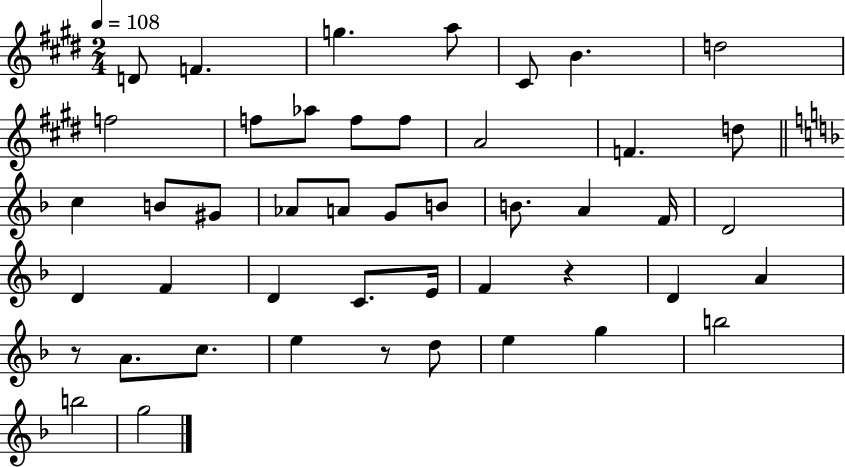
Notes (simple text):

D4/e F4/q. G5/q. A5/e C#4/e B4/q. D5/h F5/h F5/e Ab5/e F5/e F5/e A4/h F4/q. D5/e C5/q B4/e G#4/e Ab4/e A4/e G4/e B4/e B4/e. A4/q F4/s D4/h D4/q F4/q D4/q C4/e. E4/s F4/q R/q D4/q A4/q R/e A4/e. C5/e. E5/q R/e D5/e E5/q G5/q B5/h B5/h G5/h